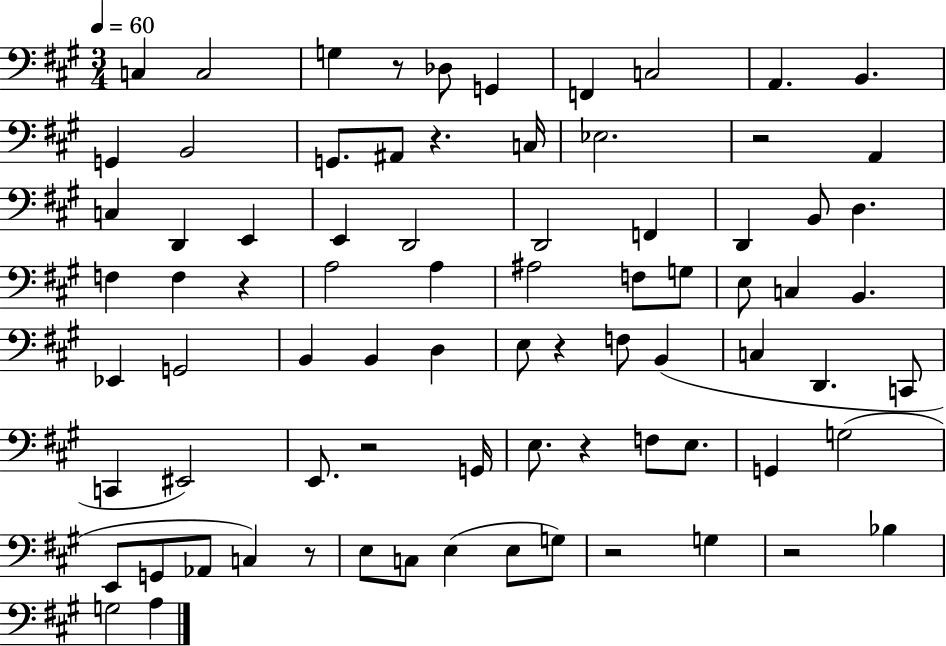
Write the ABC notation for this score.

X:1
T:
M:3/4
L:1/8
Q:1/4=60
K:A clef=bass
=C,2 =C,4 | =G,2 z _D, =G,,2 | =F,,2 =C,4 | A,,3 B,,3 |
=G,,2 B,,4 | =G,,3/2 ^A,, z3 =C,/2 | _E,6 | z4 A,,2 |
=C,2 D,,2 E,,2 | E,,2 D,,4 | D,,4 =F,,2 | D,,2 B,, D,3 |
=F,2 =F,2 z2 | A,4 A,2 | ^A,4 =F, =G, | E, =C,2 B,,3 |
_E,,2 =G,,4 | B,,2 B,,2 D,2 | E, z2 =F, (B,,2 | =C,2 D,,3 =C,, |
=C,,2 ^E,,4) | E,,3/2 z4 =G,,/2 | E,3/2 z2 =F, E,3/2 | =G,,2 (=G,4 |
E,, =G,, _A,, =C,2) z | E, =C, (E,2 E, =G,) | z4 =G,2 | z4 _B,2 |
=G,4 A,2 |]